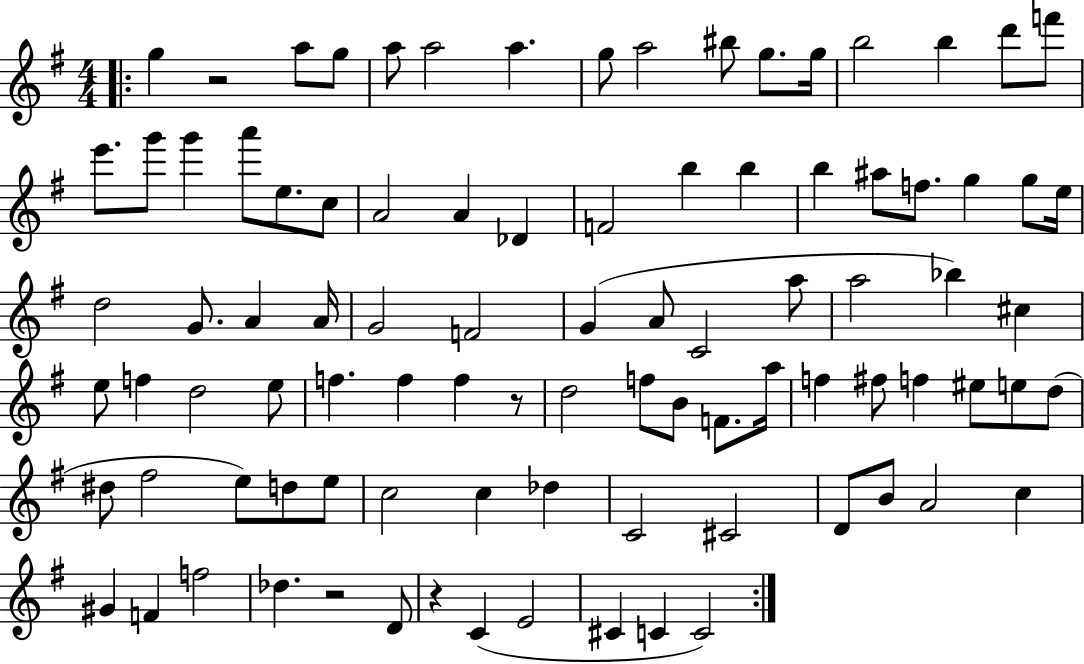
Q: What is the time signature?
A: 4/4